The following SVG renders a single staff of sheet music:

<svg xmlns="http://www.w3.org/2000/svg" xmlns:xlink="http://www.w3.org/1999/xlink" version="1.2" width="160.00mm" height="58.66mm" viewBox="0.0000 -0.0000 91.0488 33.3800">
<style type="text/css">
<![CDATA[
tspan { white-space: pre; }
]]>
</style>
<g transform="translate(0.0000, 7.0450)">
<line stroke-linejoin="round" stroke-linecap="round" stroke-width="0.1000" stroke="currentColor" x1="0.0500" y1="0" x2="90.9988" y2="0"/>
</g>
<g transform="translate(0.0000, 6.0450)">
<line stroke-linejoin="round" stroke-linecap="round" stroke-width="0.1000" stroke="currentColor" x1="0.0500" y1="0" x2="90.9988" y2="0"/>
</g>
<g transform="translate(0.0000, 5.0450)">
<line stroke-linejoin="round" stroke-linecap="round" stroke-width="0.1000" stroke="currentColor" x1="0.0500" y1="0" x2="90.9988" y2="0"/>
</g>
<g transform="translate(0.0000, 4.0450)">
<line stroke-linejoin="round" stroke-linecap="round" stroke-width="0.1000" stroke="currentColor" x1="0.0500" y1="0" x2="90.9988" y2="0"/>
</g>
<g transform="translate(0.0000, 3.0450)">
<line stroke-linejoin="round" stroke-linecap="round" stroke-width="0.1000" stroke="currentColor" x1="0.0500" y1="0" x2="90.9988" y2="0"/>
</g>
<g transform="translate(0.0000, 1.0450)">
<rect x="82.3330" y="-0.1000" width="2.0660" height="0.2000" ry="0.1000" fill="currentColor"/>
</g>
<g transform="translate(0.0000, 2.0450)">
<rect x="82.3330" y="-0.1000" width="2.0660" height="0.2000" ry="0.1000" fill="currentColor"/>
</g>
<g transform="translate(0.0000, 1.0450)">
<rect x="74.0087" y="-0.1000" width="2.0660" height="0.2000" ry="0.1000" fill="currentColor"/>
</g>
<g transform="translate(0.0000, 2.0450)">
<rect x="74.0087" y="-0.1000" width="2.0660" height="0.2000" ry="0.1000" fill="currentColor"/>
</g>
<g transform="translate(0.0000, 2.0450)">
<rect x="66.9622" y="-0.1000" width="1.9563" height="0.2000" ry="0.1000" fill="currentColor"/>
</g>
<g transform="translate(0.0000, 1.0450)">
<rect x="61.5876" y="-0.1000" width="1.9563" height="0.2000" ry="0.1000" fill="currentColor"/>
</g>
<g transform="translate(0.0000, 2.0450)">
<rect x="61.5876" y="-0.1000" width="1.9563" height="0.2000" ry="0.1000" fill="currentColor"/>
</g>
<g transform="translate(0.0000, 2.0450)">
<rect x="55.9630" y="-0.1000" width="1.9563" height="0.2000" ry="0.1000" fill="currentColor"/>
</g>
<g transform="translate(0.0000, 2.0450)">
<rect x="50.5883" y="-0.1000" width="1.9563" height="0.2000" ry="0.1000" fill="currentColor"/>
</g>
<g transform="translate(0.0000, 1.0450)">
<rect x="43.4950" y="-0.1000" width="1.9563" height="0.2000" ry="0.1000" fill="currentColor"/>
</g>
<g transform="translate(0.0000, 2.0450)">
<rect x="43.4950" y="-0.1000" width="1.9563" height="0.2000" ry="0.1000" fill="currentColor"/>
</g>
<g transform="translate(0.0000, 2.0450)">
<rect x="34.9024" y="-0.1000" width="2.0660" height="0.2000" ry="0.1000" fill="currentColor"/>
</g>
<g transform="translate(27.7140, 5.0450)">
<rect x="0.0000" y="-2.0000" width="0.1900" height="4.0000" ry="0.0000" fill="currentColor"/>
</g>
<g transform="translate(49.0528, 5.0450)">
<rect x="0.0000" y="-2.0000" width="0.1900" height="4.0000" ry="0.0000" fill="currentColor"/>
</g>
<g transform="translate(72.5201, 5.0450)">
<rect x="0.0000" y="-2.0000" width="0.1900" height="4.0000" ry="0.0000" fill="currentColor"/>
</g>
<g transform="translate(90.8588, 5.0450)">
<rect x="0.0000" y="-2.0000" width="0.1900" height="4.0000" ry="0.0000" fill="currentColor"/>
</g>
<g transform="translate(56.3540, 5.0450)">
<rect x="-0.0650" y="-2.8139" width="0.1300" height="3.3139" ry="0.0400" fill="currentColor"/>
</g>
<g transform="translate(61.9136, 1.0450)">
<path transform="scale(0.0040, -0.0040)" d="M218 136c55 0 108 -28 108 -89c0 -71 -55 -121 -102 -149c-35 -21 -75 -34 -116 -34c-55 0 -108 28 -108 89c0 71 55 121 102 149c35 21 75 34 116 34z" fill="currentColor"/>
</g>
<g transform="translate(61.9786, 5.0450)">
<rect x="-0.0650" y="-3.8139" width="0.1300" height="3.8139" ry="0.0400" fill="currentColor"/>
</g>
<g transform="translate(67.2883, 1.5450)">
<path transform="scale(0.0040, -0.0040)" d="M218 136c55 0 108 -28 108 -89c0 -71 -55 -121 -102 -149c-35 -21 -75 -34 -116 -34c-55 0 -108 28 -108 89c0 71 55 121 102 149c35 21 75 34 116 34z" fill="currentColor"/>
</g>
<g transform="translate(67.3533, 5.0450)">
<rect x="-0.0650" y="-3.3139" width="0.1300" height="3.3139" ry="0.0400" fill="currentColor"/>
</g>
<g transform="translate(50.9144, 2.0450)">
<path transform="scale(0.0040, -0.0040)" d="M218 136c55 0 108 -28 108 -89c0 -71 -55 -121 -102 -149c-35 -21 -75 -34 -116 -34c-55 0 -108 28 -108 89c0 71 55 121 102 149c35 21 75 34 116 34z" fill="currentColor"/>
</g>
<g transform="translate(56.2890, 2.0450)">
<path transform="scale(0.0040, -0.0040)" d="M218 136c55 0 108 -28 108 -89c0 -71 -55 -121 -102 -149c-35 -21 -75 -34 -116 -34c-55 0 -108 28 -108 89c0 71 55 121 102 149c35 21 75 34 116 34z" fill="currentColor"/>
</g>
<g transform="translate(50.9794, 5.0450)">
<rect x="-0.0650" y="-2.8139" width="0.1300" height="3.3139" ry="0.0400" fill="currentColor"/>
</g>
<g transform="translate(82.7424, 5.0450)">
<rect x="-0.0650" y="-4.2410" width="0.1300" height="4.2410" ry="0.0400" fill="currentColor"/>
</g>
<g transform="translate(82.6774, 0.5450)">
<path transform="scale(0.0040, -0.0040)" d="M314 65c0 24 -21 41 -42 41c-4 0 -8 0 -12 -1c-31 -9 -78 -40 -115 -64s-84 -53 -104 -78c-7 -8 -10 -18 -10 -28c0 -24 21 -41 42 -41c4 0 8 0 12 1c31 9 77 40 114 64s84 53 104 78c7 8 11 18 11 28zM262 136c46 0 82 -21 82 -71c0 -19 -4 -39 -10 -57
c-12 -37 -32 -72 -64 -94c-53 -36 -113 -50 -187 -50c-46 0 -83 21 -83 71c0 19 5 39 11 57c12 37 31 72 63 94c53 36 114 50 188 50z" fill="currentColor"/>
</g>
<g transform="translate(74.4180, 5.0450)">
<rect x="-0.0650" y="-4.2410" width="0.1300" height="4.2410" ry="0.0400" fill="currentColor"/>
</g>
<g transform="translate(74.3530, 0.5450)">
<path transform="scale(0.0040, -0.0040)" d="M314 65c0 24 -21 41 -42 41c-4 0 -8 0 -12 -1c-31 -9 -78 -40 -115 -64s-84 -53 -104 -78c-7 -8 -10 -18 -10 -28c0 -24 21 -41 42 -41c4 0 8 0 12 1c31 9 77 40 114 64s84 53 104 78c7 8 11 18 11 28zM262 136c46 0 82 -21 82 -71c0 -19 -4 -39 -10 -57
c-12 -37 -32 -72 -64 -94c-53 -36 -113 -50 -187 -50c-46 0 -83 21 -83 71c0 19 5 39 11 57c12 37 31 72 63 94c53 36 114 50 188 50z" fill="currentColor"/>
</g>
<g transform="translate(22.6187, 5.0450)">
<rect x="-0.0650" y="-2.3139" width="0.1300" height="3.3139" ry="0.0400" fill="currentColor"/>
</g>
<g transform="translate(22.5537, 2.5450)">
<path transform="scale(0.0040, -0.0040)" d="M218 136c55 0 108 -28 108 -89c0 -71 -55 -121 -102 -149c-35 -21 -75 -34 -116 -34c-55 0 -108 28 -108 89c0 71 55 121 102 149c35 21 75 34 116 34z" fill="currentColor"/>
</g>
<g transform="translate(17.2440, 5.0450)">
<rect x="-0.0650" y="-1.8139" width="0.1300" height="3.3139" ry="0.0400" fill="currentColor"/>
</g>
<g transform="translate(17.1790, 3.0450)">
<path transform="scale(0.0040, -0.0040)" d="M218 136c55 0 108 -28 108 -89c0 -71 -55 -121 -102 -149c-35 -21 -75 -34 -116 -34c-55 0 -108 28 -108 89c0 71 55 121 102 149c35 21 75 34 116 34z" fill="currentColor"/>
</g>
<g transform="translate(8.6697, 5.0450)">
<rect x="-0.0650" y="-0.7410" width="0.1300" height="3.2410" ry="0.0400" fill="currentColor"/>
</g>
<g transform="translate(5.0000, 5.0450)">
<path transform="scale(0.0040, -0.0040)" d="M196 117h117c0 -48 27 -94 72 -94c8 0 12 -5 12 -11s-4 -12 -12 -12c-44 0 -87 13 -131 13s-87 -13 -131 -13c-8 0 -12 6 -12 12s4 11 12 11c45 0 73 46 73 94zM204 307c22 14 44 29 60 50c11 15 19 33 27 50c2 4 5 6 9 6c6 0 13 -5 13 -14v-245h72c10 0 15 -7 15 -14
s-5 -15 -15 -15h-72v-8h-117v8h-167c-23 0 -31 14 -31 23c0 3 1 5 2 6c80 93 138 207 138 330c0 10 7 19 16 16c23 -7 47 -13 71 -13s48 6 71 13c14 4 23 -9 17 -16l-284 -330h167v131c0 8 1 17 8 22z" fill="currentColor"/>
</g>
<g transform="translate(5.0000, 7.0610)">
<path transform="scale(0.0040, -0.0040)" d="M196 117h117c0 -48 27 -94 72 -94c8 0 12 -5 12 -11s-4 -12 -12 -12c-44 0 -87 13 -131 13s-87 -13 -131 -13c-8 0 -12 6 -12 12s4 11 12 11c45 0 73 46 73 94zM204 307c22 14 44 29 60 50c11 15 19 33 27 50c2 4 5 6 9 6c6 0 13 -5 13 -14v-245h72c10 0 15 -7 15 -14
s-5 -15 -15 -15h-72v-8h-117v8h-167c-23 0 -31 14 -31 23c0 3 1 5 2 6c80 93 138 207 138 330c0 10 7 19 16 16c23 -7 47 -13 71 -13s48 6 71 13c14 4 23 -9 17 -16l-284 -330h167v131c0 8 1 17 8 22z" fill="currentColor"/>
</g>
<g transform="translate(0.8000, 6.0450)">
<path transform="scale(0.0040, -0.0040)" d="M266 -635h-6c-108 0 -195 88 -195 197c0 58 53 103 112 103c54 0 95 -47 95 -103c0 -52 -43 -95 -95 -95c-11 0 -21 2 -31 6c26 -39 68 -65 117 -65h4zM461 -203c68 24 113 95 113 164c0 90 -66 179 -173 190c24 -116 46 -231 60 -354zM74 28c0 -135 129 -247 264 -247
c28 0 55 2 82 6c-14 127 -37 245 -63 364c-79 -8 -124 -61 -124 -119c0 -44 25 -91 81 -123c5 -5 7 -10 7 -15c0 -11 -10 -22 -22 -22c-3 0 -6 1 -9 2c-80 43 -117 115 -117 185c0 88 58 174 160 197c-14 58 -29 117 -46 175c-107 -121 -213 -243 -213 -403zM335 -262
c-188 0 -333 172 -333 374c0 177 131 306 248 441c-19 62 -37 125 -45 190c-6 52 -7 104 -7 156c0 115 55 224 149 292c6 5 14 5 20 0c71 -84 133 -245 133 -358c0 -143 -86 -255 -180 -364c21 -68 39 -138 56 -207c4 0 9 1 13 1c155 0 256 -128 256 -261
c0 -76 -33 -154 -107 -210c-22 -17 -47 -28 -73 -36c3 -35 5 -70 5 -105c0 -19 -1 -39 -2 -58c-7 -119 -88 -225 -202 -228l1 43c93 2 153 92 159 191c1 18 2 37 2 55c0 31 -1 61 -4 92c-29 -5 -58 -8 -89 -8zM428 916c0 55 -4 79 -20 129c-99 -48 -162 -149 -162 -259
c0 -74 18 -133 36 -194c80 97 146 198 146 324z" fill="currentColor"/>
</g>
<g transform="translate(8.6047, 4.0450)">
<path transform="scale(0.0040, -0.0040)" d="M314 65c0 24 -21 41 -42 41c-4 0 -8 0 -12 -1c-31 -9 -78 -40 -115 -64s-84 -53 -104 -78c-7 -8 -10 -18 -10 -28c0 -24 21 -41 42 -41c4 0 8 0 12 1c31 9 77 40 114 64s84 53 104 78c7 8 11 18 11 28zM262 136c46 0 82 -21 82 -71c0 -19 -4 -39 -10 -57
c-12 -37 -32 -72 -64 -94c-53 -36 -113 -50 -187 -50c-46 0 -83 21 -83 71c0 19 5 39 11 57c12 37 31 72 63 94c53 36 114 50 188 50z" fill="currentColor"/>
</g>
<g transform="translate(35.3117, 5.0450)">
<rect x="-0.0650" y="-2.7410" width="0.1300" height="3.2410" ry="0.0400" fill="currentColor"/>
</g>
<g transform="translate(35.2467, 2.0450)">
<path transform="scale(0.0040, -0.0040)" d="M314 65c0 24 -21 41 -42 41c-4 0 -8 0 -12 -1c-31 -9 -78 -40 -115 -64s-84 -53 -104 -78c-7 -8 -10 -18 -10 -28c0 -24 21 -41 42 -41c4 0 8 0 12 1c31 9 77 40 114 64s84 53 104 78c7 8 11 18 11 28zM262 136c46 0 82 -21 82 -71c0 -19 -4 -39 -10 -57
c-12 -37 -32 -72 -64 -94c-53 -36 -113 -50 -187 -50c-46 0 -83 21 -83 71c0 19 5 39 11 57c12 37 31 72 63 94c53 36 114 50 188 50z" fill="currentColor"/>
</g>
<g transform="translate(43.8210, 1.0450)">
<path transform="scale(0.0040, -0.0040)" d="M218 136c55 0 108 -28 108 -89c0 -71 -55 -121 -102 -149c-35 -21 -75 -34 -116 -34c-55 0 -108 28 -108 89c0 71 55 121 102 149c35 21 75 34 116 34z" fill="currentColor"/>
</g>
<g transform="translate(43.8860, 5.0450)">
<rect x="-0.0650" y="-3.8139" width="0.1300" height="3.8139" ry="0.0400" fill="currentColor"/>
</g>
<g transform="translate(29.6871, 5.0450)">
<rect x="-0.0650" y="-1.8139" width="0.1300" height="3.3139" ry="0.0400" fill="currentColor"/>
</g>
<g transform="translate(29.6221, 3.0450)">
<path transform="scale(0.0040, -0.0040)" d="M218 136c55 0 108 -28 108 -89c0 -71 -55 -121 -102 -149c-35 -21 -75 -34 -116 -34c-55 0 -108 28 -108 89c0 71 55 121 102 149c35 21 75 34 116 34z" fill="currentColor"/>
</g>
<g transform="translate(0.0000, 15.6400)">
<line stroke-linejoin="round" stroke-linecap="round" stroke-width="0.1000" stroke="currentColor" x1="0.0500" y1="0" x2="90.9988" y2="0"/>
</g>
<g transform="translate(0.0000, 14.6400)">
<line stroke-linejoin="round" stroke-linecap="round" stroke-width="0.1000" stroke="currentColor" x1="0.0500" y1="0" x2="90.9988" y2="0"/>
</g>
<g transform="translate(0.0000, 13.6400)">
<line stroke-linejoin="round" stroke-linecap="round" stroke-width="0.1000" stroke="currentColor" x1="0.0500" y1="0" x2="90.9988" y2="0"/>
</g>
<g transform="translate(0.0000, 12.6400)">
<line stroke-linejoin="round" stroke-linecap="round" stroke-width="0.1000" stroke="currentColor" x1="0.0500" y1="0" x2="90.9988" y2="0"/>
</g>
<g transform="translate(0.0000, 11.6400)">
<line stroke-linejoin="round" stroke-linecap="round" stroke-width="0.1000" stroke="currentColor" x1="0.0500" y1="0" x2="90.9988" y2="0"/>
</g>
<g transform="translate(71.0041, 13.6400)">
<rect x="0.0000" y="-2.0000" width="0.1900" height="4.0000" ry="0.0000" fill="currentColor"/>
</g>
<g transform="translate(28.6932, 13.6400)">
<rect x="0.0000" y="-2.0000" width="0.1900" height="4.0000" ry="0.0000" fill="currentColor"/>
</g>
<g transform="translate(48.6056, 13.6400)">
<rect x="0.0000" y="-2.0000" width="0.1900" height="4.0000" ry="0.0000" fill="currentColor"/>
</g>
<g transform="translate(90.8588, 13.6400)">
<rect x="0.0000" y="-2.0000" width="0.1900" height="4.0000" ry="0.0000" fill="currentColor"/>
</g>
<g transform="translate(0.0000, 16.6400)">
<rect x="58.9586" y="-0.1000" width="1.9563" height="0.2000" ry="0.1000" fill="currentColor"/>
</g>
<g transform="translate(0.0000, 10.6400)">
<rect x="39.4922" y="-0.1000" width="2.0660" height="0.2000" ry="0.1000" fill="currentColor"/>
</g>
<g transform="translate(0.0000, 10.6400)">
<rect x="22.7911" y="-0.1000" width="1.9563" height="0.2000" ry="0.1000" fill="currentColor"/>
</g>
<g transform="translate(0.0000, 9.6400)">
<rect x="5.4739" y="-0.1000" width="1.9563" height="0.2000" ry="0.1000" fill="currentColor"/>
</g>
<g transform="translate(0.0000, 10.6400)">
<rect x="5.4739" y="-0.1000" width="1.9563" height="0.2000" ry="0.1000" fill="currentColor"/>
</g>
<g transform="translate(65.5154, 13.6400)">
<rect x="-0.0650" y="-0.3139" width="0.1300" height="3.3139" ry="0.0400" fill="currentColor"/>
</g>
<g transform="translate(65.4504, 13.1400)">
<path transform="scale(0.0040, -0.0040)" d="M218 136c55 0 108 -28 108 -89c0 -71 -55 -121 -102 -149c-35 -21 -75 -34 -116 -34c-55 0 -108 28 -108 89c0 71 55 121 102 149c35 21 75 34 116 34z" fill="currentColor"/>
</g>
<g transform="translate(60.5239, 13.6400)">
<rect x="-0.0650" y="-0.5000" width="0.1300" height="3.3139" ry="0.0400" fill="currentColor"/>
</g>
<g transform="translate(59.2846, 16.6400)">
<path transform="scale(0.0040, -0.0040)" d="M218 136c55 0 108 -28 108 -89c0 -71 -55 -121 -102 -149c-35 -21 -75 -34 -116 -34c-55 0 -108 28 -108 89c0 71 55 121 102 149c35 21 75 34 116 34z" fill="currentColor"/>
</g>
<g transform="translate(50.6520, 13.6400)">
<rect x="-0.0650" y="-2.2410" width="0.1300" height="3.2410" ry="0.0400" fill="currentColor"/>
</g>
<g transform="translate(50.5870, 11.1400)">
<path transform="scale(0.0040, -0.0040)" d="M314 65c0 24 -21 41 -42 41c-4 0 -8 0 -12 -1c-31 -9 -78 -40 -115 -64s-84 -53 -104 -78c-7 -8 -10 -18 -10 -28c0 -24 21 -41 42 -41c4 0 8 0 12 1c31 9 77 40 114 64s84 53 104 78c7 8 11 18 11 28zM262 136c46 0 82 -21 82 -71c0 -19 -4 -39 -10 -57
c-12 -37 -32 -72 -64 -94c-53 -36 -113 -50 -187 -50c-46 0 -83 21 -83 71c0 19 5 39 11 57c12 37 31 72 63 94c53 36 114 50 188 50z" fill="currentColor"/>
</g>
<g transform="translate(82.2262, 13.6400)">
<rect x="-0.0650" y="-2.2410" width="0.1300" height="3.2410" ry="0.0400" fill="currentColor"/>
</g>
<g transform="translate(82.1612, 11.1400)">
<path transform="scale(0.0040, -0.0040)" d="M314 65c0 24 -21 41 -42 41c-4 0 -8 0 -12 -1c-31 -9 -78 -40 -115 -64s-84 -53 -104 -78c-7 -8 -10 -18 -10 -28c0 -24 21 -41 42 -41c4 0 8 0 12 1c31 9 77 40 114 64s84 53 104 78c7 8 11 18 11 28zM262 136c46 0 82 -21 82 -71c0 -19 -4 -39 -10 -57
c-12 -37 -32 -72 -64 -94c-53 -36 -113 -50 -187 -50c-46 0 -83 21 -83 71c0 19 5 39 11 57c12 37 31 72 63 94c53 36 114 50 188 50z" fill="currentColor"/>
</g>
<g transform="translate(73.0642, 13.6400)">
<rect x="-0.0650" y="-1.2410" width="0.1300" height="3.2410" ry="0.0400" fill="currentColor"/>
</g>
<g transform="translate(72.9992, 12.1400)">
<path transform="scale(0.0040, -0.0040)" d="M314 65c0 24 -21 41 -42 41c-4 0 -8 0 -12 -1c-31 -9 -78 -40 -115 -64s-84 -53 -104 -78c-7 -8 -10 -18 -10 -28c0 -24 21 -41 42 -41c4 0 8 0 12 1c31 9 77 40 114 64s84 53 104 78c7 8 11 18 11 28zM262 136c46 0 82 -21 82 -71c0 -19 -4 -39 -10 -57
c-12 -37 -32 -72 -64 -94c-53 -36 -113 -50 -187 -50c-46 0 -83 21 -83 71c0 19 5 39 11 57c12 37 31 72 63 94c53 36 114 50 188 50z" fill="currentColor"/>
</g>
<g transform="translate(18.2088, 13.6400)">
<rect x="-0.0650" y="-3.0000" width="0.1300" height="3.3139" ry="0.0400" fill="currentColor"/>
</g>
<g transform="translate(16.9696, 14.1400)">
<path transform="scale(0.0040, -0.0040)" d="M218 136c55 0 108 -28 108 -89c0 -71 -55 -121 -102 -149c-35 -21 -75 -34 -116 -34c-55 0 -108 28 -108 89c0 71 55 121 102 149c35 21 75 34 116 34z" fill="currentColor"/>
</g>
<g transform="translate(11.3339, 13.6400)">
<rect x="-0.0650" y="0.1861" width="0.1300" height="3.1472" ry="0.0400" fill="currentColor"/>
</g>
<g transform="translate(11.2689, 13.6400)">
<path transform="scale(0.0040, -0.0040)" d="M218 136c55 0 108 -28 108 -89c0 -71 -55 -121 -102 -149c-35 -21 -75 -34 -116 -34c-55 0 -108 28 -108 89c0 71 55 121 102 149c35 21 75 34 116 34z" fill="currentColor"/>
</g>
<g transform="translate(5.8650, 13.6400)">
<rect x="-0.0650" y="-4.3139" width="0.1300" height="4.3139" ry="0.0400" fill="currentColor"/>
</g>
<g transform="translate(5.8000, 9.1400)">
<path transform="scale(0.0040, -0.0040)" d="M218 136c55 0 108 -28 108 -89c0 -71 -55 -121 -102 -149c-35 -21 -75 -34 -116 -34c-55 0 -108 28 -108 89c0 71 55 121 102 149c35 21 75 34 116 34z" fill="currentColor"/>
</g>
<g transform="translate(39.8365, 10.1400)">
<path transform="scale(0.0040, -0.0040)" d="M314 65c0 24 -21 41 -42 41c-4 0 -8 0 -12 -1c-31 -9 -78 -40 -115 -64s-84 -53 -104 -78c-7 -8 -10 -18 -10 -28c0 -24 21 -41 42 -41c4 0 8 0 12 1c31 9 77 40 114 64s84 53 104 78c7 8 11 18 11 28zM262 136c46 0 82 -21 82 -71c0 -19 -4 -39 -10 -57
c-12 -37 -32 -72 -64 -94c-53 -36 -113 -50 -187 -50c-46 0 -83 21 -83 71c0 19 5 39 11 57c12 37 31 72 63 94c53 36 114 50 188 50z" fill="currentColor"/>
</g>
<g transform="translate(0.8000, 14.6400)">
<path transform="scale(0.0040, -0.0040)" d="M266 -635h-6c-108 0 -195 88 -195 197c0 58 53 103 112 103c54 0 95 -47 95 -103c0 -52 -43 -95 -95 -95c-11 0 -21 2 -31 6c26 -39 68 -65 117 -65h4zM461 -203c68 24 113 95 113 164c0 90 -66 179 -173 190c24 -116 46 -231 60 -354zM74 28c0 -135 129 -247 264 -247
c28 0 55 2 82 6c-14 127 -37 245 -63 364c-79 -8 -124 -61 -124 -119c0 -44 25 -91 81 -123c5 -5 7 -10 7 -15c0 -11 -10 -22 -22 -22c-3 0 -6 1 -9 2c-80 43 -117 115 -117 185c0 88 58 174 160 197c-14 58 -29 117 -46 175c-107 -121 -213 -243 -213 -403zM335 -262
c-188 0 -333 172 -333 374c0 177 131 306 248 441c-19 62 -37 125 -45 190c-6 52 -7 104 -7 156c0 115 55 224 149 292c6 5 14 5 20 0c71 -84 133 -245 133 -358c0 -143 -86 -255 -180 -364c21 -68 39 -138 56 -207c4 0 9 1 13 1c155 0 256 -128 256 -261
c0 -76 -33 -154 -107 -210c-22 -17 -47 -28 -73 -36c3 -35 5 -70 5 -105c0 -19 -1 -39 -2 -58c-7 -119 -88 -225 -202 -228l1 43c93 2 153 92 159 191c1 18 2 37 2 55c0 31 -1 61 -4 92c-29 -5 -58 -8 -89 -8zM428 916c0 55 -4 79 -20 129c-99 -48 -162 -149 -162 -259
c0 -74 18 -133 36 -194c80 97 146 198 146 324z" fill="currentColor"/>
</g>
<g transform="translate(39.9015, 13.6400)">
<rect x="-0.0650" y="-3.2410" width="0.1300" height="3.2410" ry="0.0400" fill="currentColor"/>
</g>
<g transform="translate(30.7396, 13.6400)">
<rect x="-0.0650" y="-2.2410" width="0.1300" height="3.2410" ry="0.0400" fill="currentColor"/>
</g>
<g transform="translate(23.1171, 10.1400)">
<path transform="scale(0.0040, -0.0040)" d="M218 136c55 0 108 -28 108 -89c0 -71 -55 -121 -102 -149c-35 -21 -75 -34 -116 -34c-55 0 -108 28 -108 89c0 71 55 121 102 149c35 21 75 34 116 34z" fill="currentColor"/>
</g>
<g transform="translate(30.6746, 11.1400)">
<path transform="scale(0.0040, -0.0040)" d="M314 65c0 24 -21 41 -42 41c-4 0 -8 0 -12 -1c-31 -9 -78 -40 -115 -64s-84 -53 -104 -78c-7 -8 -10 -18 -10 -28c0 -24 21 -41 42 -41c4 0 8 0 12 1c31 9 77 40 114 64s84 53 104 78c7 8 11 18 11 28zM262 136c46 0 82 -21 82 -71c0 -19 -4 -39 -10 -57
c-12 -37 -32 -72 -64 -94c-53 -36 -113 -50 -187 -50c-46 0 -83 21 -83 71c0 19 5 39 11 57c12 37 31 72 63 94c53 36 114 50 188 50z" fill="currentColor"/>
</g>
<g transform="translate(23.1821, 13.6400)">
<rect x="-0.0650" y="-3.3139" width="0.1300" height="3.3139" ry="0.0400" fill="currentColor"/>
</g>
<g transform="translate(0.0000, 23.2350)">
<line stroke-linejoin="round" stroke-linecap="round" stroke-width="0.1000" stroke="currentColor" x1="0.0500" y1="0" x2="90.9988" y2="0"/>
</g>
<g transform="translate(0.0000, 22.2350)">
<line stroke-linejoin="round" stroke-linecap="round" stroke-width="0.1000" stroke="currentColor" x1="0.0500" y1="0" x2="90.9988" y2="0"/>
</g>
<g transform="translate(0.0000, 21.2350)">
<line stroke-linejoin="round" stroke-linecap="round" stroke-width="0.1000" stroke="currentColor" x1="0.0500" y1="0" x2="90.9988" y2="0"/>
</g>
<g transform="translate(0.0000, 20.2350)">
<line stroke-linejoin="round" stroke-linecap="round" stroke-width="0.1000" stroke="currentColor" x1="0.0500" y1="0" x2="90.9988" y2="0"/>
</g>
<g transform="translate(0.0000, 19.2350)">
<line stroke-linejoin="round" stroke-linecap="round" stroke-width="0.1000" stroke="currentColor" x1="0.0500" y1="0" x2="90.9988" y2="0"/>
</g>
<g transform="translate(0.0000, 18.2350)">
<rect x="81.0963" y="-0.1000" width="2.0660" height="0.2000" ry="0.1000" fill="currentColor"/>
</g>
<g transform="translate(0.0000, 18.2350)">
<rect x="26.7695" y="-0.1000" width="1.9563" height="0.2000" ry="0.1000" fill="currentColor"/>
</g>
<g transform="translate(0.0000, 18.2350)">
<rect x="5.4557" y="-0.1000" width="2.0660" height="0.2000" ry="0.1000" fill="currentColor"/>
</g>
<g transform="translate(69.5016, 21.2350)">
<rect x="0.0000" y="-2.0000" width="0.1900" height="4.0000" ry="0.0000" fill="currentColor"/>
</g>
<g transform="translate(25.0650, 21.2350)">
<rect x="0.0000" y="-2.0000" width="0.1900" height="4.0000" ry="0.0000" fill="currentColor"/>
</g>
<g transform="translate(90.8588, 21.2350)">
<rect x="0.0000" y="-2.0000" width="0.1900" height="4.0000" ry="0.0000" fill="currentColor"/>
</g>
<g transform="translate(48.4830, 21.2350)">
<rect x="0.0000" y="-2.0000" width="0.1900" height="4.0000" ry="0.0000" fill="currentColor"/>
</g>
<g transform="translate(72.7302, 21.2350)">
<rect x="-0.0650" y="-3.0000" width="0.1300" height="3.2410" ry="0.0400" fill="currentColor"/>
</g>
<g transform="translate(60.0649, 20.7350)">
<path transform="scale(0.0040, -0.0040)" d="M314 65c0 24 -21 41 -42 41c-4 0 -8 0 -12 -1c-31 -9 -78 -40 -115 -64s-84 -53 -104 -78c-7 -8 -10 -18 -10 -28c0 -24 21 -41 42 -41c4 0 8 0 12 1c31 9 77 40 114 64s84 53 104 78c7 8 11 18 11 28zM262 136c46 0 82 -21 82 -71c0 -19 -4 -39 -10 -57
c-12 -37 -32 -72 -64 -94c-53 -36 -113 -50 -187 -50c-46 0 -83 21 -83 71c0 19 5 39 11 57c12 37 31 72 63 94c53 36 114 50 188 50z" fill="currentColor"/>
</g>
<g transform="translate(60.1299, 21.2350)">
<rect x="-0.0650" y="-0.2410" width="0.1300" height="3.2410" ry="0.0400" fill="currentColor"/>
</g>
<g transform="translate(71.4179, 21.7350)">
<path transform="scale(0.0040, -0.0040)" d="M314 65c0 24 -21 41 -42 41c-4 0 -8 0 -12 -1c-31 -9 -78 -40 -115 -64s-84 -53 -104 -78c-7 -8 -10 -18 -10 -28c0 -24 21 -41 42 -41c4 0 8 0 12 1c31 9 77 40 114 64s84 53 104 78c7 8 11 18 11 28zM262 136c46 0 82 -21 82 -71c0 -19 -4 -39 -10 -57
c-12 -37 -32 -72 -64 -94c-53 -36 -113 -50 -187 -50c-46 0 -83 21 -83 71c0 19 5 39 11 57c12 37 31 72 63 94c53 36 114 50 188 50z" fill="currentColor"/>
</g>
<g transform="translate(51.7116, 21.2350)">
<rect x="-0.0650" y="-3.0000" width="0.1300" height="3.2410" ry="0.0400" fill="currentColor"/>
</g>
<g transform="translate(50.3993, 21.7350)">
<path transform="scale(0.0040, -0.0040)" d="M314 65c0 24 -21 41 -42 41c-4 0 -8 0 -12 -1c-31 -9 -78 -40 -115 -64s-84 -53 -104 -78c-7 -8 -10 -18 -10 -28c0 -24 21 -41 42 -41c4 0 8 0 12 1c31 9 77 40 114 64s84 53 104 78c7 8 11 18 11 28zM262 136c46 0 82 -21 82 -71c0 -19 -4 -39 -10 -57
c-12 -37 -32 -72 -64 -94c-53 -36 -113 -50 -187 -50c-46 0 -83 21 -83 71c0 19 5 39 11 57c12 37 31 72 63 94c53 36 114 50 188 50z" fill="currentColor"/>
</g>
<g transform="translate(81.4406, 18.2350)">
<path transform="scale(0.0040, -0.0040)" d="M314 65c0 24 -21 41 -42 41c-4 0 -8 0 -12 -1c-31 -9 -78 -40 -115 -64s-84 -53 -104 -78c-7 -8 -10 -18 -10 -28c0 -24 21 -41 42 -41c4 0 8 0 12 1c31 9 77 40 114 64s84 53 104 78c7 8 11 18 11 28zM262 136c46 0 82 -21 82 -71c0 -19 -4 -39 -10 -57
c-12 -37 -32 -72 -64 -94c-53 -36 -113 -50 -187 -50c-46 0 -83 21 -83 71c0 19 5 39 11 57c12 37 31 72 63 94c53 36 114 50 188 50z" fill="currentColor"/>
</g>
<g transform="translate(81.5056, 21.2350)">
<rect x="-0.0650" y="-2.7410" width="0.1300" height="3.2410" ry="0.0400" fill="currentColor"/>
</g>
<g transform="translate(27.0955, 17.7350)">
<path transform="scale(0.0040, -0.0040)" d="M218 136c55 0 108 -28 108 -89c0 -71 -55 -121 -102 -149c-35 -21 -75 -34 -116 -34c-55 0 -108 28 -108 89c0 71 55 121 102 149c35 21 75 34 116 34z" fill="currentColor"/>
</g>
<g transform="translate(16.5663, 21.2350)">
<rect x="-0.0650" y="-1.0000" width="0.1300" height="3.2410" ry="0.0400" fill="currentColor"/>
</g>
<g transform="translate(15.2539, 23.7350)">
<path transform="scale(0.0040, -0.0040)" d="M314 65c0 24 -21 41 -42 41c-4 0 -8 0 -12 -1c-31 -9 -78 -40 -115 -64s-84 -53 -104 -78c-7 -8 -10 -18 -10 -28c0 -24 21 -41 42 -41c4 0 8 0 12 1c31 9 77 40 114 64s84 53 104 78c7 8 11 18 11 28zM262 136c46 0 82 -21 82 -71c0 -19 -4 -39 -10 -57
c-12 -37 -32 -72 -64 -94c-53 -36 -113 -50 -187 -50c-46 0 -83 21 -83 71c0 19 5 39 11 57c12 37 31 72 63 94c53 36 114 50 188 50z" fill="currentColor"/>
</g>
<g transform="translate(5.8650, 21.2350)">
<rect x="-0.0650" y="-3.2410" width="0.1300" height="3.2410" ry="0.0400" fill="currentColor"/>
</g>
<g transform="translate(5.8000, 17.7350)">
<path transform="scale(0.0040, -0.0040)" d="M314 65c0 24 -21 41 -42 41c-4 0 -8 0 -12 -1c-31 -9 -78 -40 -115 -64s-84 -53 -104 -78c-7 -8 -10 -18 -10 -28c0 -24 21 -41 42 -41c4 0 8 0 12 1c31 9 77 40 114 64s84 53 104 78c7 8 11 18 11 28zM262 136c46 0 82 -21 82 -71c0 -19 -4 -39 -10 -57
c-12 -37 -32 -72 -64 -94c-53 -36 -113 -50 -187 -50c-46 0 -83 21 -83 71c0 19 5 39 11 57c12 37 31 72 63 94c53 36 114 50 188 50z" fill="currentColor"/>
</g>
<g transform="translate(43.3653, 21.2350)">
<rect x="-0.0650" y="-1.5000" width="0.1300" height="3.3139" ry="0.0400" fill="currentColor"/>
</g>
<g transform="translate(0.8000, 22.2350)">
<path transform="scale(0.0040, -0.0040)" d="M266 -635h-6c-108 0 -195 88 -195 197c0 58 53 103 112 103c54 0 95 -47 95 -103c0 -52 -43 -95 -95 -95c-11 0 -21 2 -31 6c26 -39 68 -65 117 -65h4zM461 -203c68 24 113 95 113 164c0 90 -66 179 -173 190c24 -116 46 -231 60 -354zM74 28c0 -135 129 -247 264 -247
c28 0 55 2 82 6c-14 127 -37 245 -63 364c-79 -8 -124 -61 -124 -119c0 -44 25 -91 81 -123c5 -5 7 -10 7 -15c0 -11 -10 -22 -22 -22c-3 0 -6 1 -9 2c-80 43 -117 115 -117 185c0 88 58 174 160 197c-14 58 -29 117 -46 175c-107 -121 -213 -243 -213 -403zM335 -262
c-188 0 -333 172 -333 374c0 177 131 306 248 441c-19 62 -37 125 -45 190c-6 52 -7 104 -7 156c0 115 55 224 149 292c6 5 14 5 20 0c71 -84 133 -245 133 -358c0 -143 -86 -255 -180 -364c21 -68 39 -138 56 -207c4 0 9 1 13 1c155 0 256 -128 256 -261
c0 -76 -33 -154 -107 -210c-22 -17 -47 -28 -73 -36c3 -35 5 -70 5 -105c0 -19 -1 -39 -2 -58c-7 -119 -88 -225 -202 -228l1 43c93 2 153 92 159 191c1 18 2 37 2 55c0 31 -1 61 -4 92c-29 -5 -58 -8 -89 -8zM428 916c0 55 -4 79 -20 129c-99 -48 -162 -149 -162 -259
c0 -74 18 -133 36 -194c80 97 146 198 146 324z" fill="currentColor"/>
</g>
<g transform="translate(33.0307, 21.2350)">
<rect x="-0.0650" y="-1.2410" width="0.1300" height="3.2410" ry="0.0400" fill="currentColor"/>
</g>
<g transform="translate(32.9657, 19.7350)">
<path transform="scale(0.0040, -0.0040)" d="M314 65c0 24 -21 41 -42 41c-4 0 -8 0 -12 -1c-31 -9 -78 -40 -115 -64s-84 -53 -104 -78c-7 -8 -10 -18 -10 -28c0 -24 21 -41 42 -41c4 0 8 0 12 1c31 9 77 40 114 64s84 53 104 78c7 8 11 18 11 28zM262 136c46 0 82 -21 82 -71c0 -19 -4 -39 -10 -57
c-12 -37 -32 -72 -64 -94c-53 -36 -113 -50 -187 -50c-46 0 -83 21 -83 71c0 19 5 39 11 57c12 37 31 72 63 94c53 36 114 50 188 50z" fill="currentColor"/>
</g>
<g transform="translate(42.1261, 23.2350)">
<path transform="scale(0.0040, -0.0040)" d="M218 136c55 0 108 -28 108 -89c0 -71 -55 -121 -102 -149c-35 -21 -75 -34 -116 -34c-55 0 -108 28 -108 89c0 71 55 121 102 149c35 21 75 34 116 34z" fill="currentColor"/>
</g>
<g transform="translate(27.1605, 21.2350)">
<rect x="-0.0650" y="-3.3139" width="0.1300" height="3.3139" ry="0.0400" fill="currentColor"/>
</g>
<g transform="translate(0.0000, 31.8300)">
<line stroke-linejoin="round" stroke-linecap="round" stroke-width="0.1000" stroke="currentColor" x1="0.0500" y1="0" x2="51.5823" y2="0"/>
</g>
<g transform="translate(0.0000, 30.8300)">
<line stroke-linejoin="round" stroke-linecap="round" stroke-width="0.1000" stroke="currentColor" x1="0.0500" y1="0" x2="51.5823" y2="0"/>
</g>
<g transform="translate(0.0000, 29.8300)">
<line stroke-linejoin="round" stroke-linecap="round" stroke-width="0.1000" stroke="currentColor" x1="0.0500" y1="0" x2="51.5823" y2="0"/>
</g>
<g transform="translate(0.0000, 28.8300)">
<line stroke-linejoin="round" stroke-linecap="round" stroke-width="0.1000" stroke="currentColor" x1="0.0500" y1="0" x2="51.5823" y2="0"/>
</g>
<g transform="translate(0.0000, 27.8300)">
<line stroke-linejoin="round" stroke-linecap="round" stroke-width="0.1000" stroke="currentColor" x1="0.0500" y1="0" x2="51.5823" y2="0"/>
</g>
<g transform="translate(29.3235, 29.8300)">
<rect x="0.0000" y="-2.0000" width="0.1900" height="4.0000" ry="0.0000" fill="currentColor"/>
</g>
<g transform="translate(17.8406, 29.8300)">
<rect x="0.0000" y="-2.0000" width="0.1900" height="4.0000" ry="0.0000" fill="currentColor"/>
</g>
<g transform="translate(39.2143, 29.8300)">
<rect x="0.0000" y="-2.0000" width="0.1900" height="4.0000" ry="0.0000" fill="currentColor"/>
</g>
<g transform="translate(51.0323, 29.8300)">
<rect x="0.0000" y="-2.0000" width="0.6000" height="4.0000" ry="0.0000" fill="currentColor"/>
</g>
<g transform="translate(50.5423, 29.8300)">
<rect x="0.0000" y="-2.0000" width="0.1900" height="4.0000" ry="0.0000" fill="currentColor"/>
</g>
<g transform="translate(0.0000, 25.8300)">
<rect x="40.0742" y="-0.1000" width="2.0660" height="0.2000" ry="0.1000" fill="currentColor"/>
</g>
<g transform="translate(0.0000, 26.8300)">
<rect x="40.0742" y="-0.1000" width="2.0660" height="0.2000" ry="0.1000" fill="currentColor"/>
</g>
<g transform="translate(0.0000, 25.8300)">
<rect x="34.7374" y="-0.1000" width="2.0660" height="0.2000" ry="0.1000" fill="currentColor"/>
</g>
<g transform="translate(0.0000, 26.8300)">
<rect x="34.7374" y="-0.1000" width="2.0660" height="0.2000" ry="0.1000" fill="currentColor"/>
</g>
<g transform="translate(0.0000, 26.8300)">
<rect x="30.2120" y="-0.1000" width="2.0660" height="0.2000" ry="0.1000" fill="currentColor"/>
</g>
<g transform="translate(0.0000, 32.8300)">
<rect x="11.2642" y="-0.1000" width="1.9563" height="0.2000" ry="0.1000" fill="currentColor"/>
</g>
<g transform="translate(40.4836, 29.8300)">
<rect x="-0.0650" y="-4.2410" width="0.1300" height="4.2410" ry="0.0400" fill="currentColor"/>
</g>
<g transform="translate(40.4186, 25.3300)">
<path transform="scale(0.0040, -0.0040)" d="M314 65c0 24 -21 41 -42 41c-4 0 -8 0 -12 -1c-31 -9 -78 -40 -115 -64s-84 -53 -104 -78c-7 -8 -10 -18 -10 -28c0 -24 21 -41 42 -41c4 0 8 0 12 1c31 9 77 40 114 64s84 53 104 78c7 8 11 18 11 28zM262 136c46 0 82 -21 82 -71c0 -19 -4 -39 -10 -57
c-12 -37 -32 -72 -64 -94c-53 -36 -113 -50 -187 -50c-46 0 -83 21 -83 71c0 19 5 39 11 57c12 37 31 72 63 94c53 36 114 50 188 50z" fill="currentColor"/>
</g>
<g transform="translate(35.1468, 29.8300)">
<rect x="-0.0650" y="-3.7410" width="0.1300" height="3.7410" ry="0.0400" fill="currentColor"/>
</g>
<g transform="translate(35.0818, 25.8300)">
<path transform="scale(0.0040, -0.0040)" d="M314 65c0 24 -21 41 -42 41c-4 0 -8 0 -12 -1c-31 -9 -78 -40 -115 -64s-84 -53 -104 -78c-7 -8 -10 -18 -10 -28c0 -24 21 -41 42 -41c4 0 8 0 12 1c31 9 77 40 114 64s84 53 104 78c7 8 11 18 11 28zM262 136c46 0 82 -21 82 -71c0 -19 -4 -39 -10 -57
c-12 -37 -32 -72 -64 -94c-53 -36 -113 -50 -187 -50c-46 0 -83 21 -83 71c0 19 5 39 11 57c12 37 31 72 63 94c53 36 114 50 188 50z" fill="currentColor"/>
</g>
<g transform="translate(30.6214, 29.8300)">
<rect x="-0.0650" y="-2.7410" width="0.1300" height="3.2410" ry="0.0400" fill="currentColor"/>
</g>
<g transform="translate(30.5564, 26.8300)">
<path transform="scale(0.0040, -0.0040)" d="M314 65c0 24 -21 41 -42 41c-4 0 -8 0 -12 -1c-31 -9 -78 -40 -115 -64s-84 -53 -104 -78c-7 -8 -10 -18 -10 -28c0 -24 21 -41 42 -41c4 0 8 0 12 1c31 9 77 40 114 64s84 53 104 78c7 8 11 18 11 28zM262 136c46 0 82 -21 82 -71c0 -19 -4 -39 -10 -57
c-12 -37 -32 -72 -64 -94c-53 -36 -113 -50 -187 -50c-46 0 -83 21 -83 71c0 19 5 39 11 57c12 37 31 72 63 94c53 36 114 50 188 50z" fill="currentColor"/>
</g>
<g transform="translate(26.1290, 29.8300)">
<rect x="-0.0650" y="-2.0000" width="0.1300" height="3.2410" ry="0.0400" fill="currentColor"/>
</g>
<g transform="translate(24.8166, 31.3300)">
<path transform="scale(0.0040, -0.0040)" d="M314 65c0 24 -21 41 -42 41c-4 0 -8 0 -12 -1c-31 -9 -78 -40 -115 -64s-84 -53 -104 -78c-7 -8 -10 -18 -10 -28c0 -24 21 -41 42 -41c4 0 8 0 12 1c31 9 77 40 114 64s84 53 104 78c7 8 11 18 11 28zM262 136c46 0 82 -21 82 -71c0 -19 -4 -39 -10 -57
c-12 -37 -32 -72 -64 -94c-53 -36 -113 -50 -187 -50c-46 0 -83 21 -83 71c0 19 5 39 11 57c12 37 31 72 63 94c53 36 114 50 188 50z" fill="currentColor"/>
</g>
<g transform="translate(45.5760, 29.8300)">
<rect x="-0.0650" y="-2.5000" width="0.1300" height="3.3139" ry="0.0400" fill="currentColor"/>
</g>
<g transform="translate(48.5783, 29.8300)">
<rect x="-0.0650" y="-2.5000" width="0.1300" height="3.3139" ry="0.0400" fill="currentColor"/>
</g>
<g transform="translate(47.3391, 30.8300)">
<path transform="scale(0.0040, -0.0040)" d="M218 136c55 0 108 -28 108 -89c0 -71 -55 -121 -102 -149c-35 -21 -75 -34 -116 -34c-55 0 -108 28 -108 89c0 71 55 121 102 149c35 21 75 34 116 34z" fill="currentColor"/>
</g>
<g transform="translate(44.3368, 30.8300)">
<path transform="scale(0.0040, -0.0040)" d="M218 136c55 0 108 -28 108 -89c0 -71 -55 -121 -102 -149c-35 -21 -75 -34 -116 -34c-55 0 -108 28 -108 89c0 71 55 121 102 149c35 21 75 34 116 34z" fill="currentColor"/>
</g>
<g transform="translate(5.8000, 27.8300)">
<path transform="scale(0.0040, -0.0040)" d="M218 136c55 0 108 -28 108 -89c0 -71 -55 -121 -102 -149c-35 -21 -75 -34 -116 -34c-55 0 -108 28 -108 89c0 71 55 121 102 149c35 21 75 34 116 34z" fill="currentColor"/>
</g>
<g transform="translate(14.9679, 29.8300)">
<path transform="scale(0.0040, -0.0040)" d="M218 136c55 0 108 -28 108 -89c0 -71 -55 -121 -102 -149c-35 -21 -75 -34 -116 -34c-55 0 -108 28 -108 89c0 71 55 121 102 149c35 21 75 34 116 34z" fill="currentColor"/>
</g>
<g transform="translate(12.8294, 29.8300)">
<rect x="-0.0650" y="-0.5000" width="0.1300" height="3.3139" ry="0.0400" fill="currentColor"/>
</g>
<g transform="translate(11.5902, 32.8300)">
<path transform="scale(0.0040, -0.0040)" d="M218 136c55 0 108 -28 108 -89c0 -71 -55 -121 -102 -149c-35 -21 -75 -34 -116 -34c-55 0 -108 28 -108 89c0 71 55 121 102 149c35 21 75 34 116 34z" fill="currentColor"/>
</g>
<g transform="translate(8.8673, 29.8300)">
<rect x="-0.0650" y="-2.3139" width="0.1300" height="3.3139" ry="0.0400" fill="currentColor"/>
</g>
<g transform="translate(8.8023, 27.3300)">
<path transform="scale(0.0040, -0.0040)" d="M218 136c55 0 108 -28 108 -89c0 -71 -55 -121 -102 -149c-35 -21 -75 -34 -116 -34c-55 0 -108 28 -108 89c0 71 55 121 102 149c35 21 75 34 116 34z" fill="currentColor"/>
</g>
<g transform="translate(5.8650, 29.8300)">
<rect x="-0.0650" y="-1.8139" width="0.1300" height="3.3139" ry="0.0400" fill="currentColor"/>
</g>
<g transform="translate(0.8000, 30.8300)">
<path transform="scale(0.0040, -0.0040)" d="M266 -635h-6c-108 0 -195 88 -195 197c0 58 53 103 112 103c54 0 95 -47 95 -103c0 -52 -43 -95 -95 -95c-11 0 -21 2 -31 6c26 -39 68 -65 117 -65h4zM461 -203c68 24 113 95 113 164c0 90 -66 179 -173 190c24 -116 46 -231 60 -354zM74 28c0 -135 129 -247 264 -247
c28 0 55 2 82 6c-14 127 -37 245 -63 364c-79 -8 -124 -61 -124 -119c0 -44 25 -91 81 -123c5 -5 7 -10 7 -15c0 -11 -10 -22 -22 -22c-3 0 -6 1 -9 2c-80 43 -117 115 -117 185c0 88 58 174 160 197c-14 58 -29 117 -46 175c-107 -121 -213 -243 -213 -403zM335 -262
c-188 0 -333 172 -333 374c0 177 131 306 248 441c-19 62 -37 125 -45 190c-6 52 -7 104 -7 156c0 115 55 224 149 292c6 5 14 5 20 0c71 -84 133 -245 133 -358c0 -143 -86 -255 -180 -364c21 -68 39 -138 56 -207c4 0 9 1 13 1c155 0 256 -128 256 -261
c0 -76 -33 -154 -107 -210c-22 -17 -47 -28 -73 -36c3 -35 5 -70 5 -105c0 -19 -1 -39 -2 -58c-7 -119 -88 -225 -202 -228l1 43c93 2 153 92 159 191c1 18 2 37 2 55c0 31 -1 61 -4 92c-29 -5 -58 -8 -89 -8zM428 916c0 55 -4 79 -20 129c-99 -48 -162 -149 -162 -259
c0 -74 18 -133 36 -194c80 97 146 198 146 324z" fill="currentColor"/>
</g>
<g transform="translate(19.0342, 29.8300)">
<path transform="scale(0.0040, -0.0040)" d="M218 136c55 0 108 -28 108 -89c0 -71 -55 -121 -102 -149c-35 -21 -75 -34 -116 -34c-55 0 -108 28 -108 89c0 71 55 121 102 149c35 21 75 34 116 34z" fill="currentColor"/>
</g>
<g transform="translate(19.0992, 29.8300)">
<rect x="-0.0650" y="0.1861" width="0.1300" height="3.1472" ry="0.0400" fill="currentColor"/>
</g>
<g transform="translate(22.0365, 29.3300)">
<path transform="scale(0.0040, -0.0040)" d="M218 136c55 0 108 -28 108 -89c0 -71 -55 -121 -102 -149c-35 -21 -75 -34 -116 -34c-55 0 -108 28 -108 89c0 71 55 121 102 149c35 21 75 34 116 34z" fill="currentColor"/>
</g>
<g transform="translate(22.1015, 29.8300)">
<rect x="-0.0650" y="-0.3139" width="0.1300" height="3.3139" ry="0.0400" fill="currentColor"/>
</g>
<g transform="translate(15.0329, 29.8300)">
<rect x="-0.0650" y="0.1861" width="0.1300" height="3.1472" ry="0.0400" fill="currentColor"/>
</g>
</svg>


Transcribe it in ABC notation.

X:1
T:
M:4/4
L:1/8
K:C
d4 f2 g2 | f2 a4 c'2 | a2 a2 c'2 b2 | d'4 d'4 |
d'2 B2 A2 b2 | g4 b4 | g4 C2 c2 | e4 g4 |
b4 D4 | b2 e4 E2 | A4 c4 | A4 a4 |
f2 g2 C2 B2 | B2 c2 F4 | a4 c'4 | d'4 G2 G2 |]